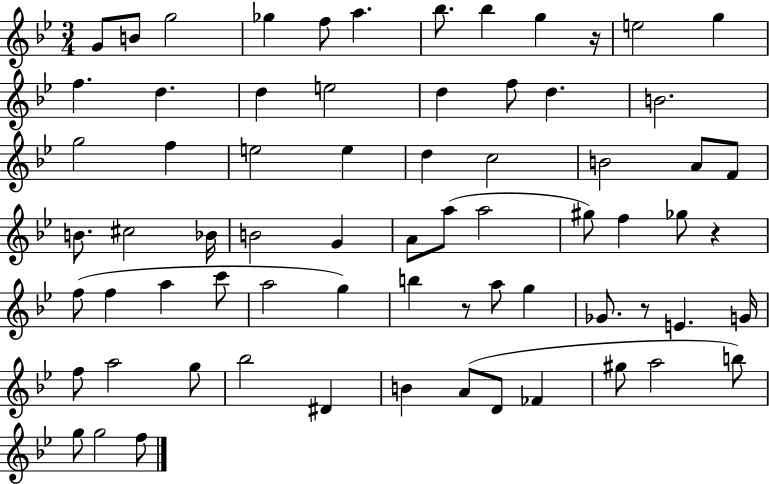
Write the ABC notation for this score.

X:1
T:
M:3/4
L:1/8
K:Bb
G =B g4 | _g2 f a3 | b3/2 b2 g2 z/2 | =e4 g2 |
f3 d3 | d2 =e4 | d2 f d3 | =B6 |
g4 f2 | =e4 =e2 | d2 c4 | =B4 A F |
=B3/2 ^c4 _B/2 | =B4 G2 | A (a a4 | ^g) f2 _g z2 |
(f f2 a2 c' | a4 g2) | =b2 z a g2 | _G3/2 z =E3 =G/2 |
f a4 g | b4 ^D2 | =B2 (A D _F2 | ^g a4 =b) |
g g4 f |]